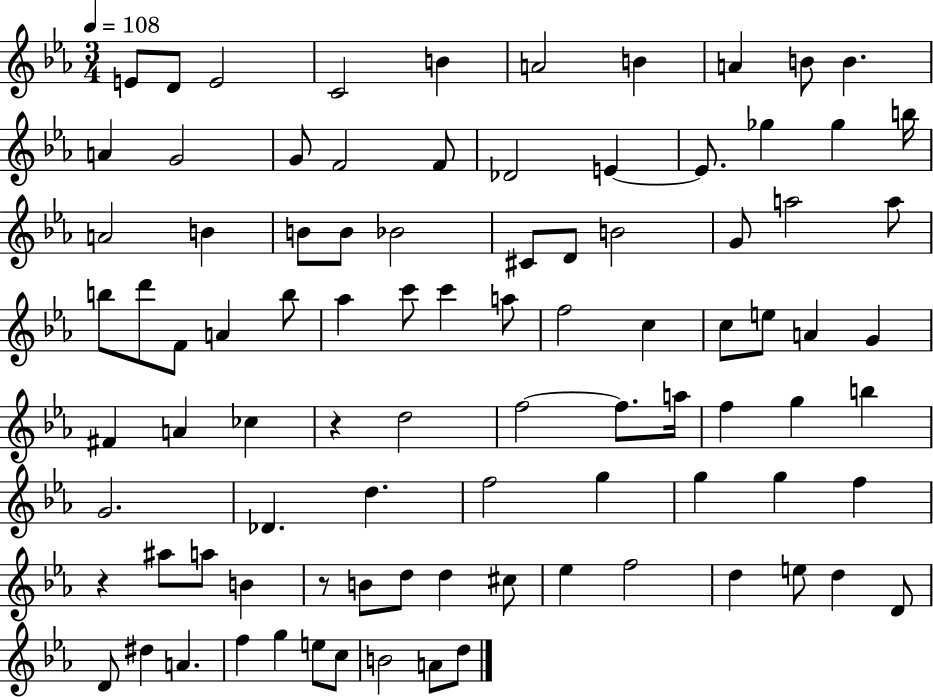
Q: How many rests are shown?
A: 3